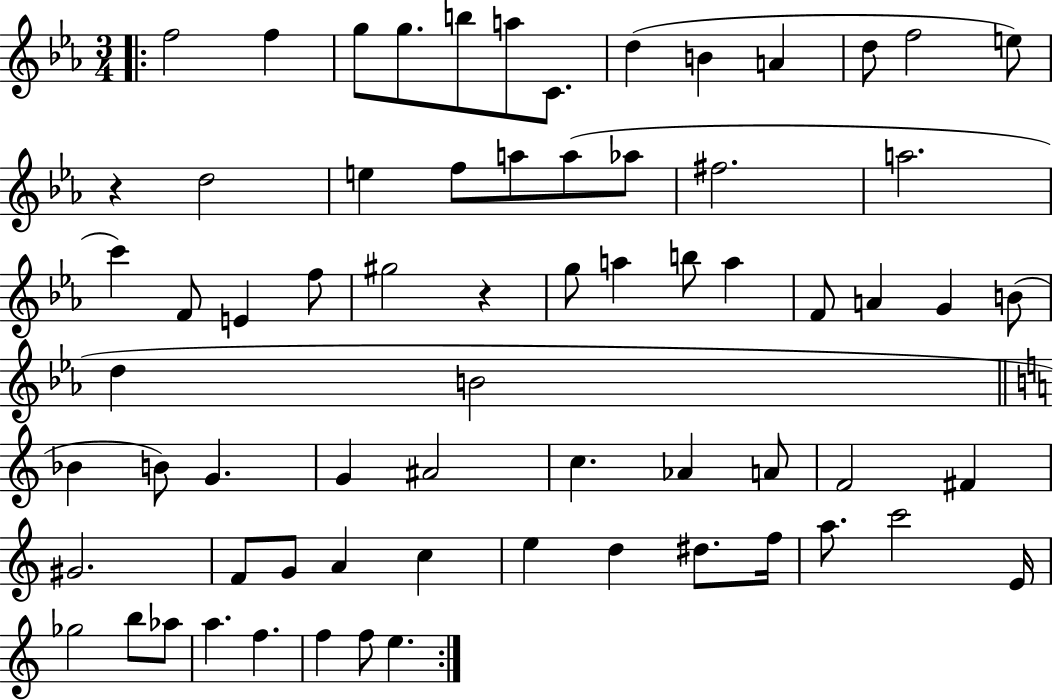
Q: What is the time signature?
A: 3/4